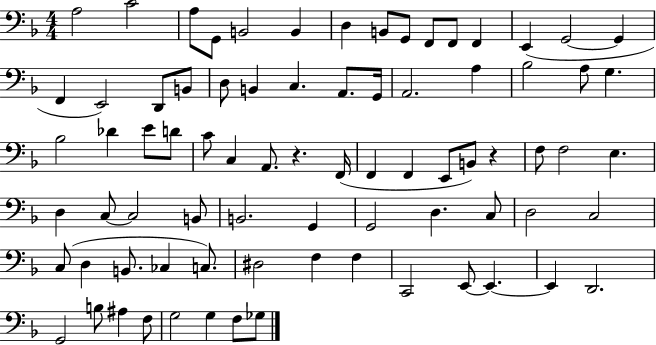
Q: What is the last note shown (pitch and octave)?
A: Gb3